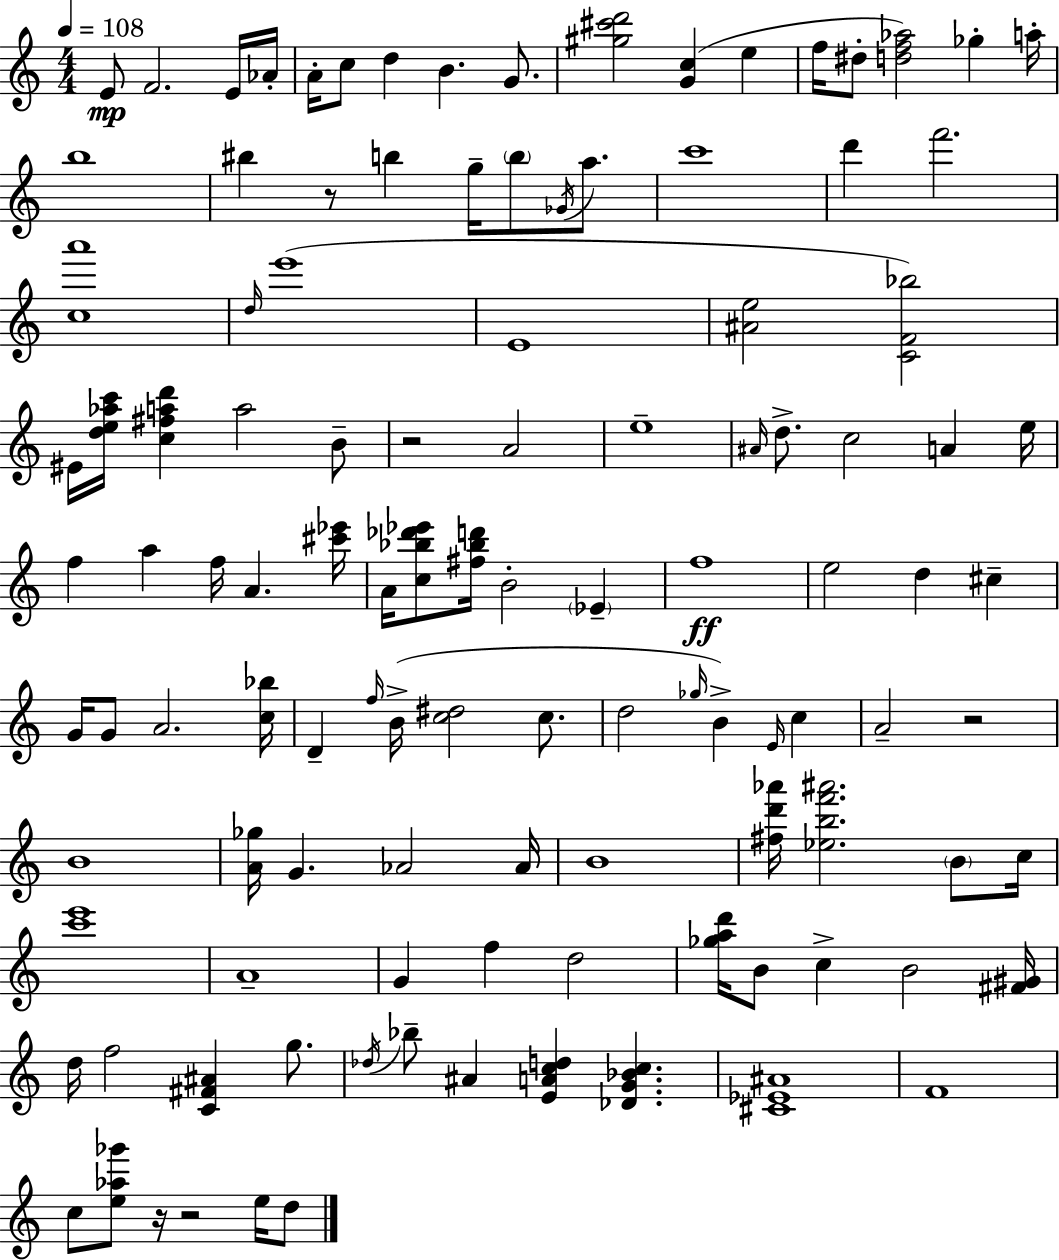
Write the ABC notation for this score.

X:1
T:
M:4/4
L:1/8
Q:1/4=108
K:C
!mp!E F6 E/2 ._A/2 | .A/2 c d2 B3 G3/2 | [^g^c'd']4 ([=G=c]2 e2 | f/2 .^d [=df_a]4) ._g2 .=a/2 |
b8 | ^b2 z =b2 !tenuto!g/2 =b {/_G/2} a3/2 | c'8 | d'2 f'6 |
[ca']8 | {d/2} (e'8 | E8 | [^Ae]4 [CF_b]4) |
^E/2 [d=e_ac']/2 [c^f=ad']2 =a4 !tenuto!B | z4 A4 | !tenuto!e8 | {^A/2} !accent!d3/2 c4 =A2 e/2 |
f2 a2 f/2 A3 [^c'_e']/2 | A/2 [c_b_d'_e'] [^f_b=d']/2 .=B4 !tenuto!_E2 | !ff!f8 | e4 d2 !tenuto!^c2 |
G/2 G A6 [c_b]/2 | !tenuto!D2 {f/2} (!accent!B/2 [c^d]4 c3/2 | d4 {_g/2} !accent!B2) {E/2} c2 | !tenuto!A4 z4 |
B8 | [A_g]/2 =G3 _A4 _A/2 | B8 | [^fd'_a']/2 [_eb=f'^a']6 B c/2 |
[c'e']8 | !tenuto!A8 | G2 f2 d4 | [_gad']/2 B !accent!c2 B4 [^F^G]/2 |
d/2 f4 [C^F^A]2 g3/2 | {/_d/2} !tenuto!_b ^A2 [E=Ac=d]2 [_DG_Bc]3 | [^C_E^A]8 | F8 |
c [e_a_g'] z/2 z4 e/2 d |]